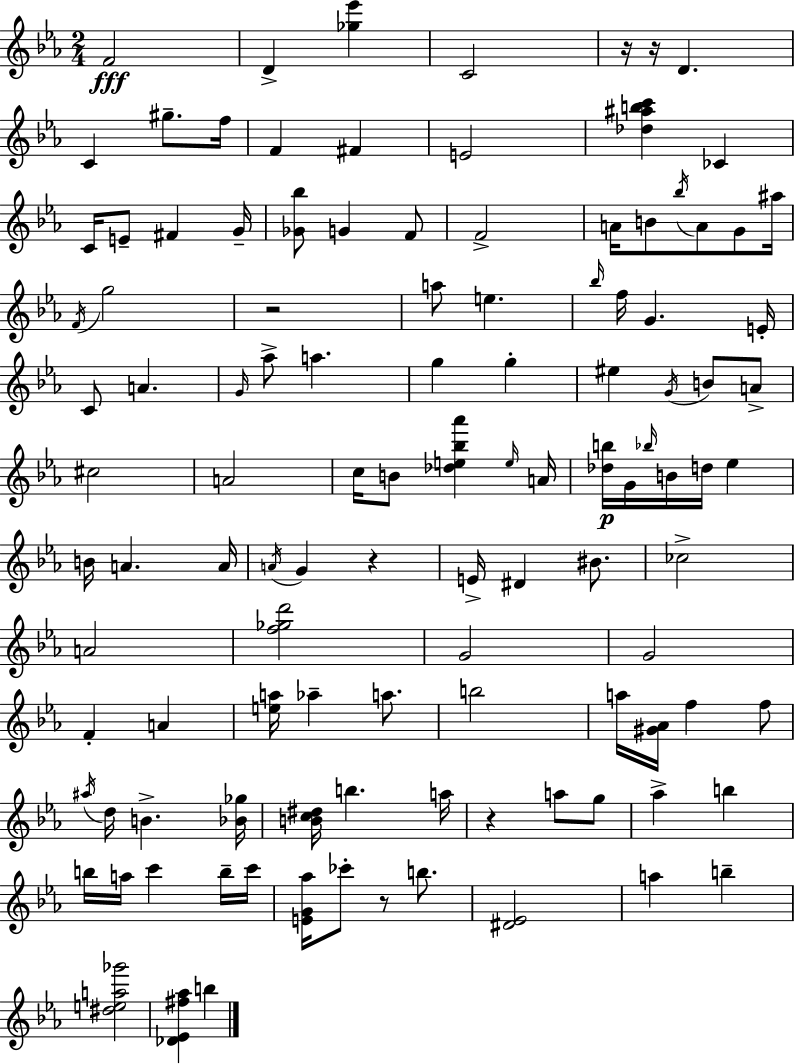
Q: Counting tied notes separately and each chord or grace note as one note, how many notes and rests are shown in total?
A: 113